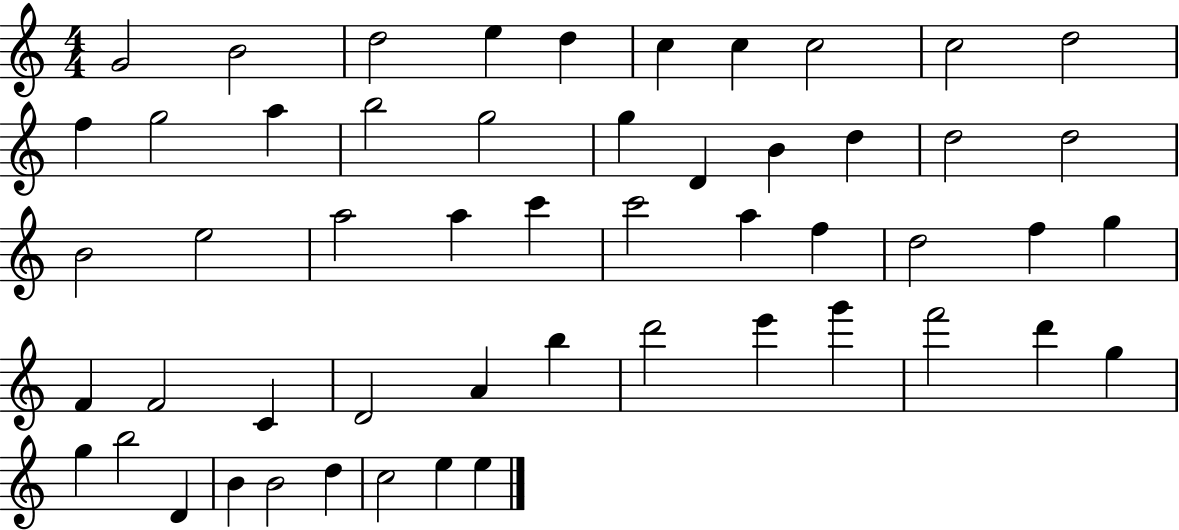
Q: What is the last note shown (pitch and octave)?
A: E5